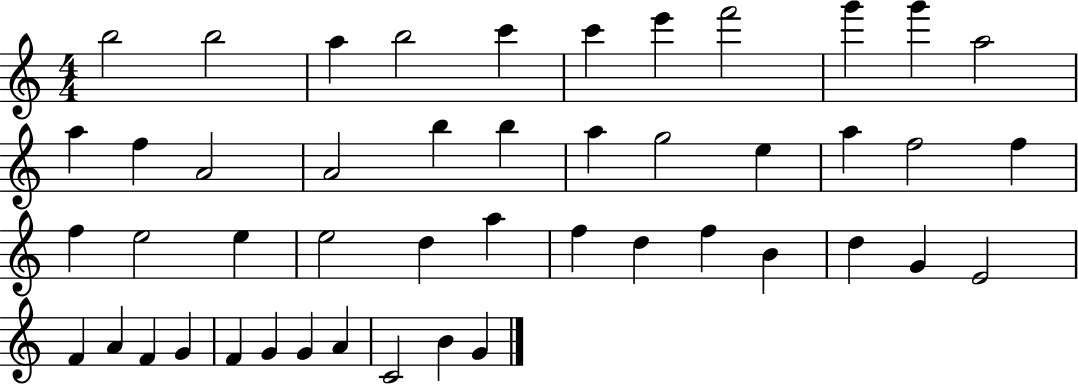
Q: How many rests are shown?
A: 0